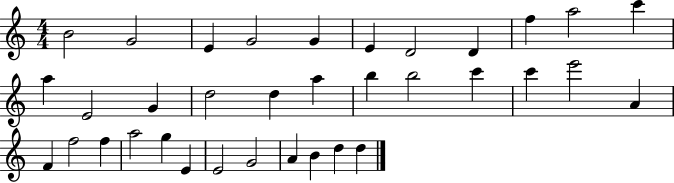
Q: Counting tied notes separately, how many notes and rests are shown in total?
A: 35